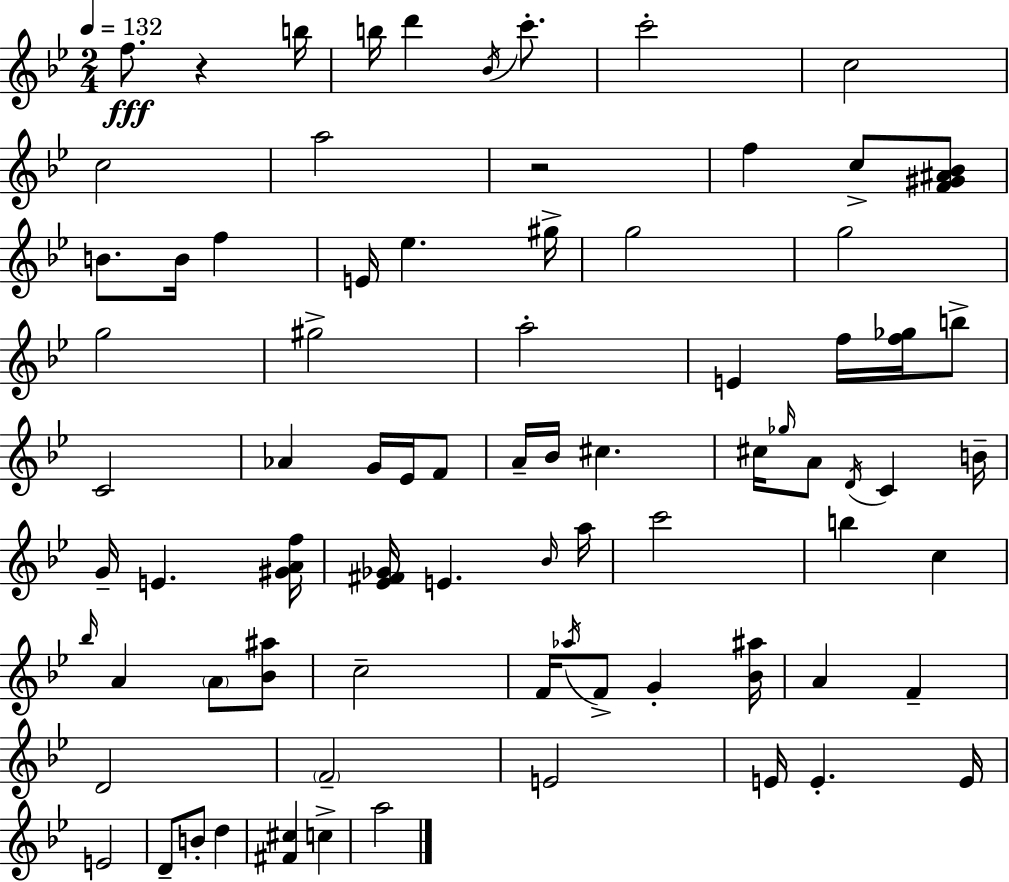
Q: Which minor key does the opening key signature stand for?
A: G minor